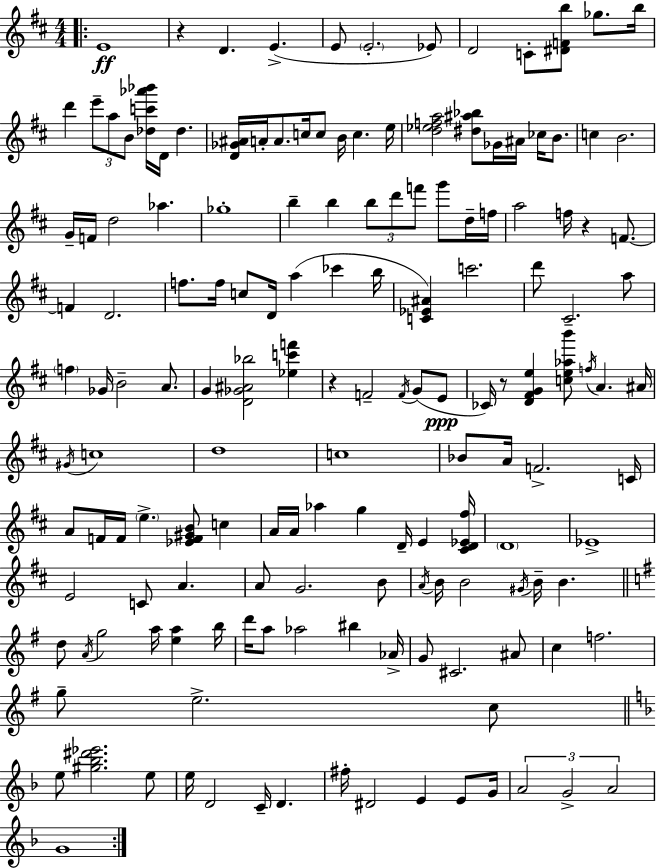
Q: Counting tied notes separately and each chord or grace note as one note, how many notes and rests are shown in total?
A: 155